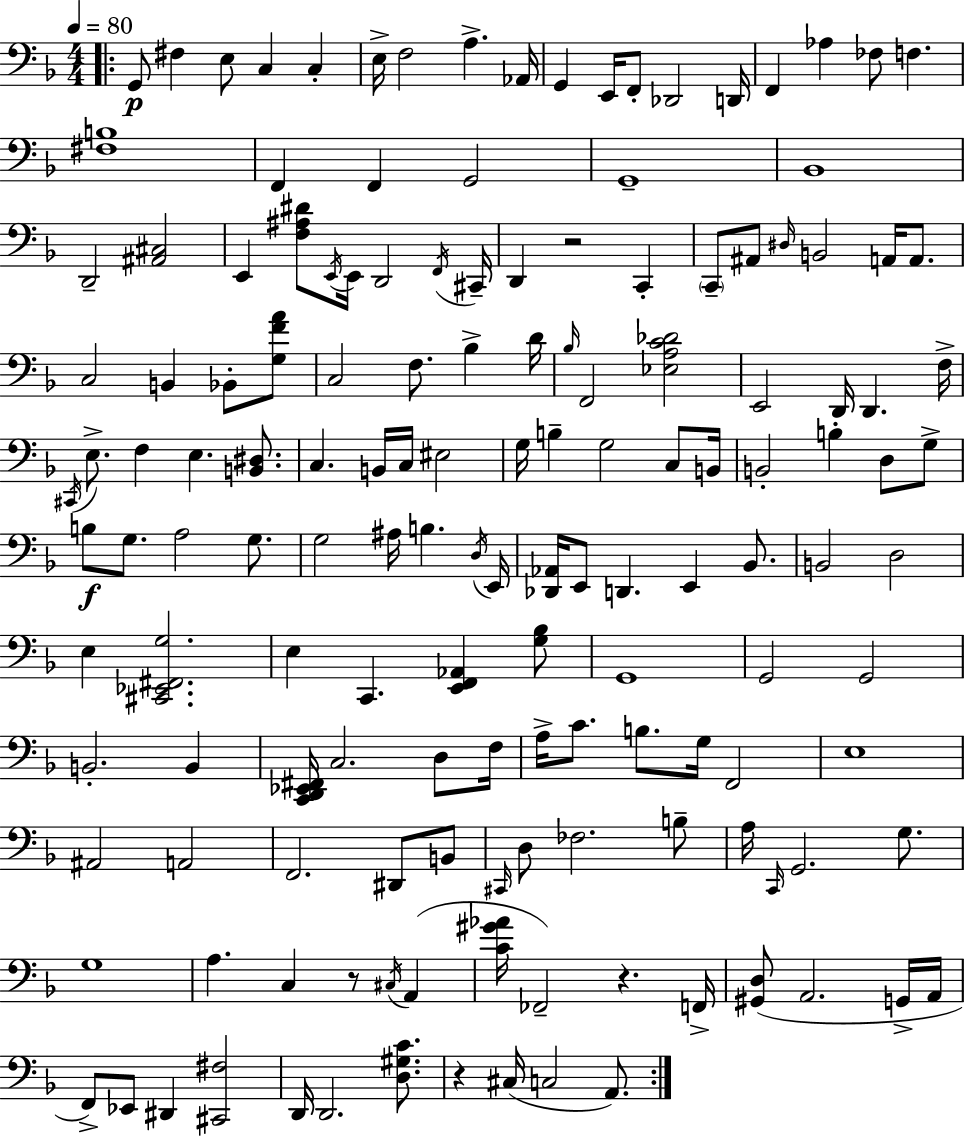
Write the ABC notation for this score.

X:1
T:
M:4/4
L:1/8
Q:1/4=80
K:Dm clef=bass
|: !p!G,, ^F,2 E, C,2 .C,2 | !accent!E,/2 F,4 !accent!A,3 _A,,/2 | G,,2 E,,/2 .F,, _D,,4 =D,,/2 | F,,2 _A,2 _F, =F,3 |
[^F,=B,]8 | F,,2 F,,2 G,,4 | !tenuto!G,,8 | B,,8 |
!tenuto!D,,4 [^A,,^C,]4 | E,,2 [F,^A,^D] {/E,,/2} E,,/2 =D,,4 {/F,,/2} !tenuto!^C,,/2 | D,,2 z4 .C,,2 | !tenuto!C,, ^A,, {^D,/2} =B,,4 =A,,/2 =A,,3/2 |
C,4 =B,,2 ._B,, [G,FA] | C,4 F,3/2 !accent!B,2 D/2 | {B,/2} F,,4 [_E,A,C_D]4 | E,,4 D,,/2 D,,3 !accent!F,/2 |
{/^C,,/2} !accent!E,3/2 F,2 E,3 [=B,,^D,]3/2 | C,3 =B,,/2 C,/2 ^E,4 | G,/2 !tenuto!=B,2 G,4 C, =B,,/2 | .=B,,4 .=B,2 D, !accent!G, |
!f!=B, G,3/2 A,4 G,3/2 | G,4 ^A,/2 =B,3 {/D,/2} E,,/2 | [_D,,_A,,]/2 E,, =D,,3 E,,2 B,,3/2 | =B,,4 D,4 |
E,2 [^C,,_E,,^F,,G,]6 | E,2 C,,3 [E,,F,,_A,,]2 [G,B,] | G,,8 | G,,4 G,,4 |
.=B,,6 =B,,2 | [C,,D,,_E,,^F,,]/2 C,6 D, =F,/2 | !accent!A,/2 C3/2 =B,3/2 G,/2 F,,4 | E,8 |
^A,,4 =A,,4 | F,,6 ^D,, =B,, | {^C,,/2} D, _F,6 !tenuto!=B, | A,/2 {C,,/2} G,,6 G,3/2 |
G,8 | A,3 C,2 z {/^C,/2} (A,,2 | [C^G_A]/2 !tenuto!_F,,4) z3 !accent!=F,,/2 | ([^G,,D,] A,,6 !accent!=G,,/2 A,,/2 |
!accent!F,,) _E,, ^D,,2 [^C,,^F,]4 | D,,/2 D,,6 [D,^G,C]3/2 | z2 (^C,/2 =C,4 A,,3/2) :|